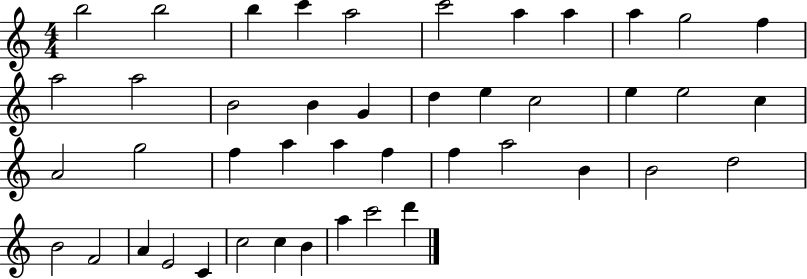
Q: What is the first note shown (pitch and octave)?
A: B5